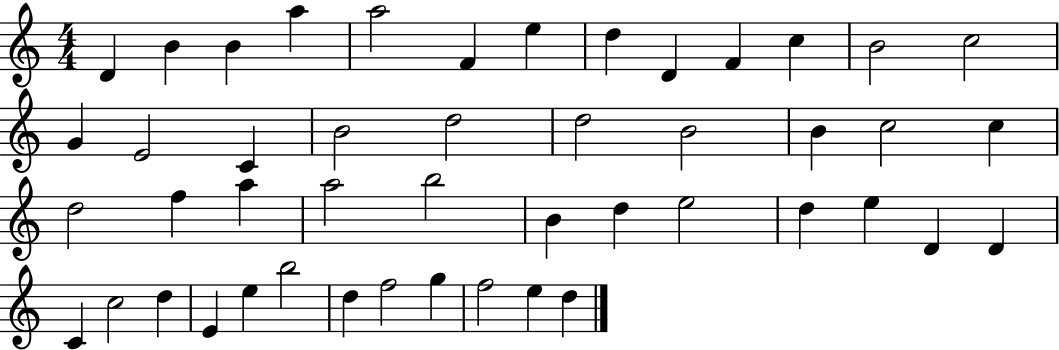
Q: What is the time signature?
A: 4/4